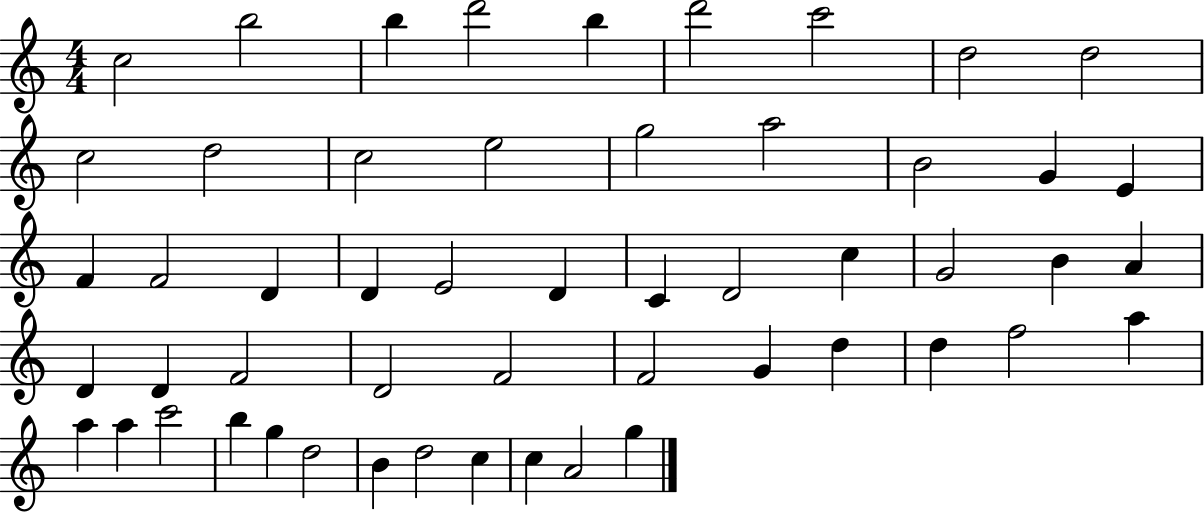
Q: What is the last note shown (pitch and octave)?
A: G5